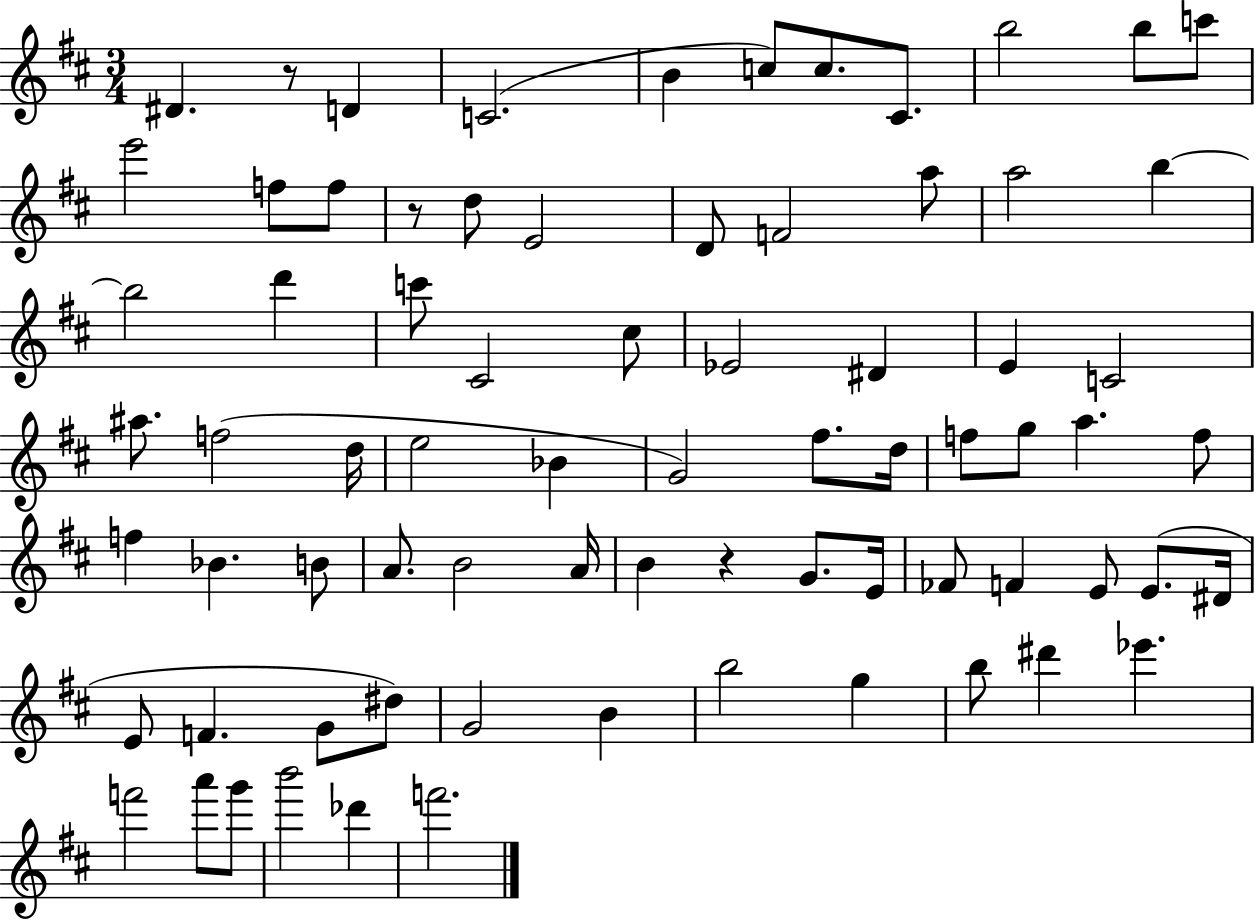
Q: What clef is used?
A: treble